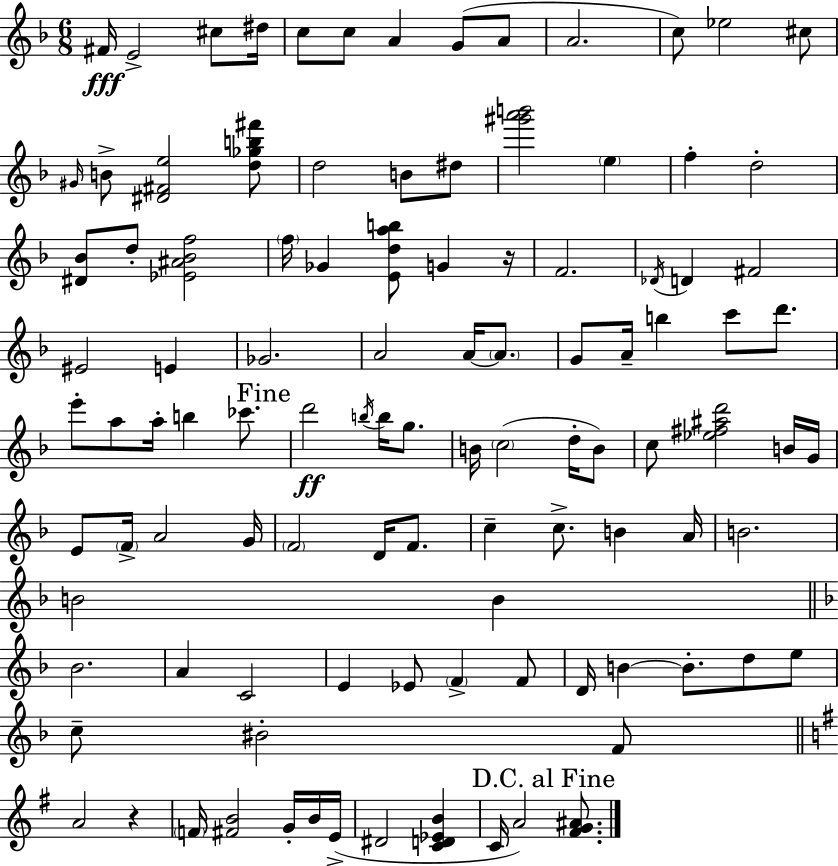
{
  \clef treble
  \numericTimeSignature
  \time 6/8
  \key d \minor
  fis'16\fff e'2-> cis''8 dis''16 | c''8 c''8 a'4 g'8( a'8 | a'2. | c''8) ees''2 cis''8 | \break \grace { gis'16 } b'8-> <dis' fis' e''>2 <d'' ges'' b'' fis'''>8 | d''2 b'8 dis''8 | <gis''' a''' b'''>2 \parenthesize e''4 | f''4-. d''2-. | \break <dis' bes'>8 d''8-. <ees' ais' bes' f''>2 | \parenthesize f''16 ges'4 <e' d'' a'' b''>8 g'4 r16 | f'2. | \acciaccatura { des'16 } d'4 fis'2 | \break eis'2 e'4 | ges'2. | a'2 a'16~ \parenthesize a'8. | g'8 a'16-- b''4 c'''8 d'''8. | \break e'''8-. a''8 a''16-. b''4 ces'''8. | \once \override Score.RehearsalMark.break-visibility = #begin-of-line-invisible \once \override Score.RehearsalMark.self-alignment-X = #RIGHT \mark "Fine" d'''2\ff \acciaccatura { b''16 } b''16 g''8. | b'16 \parenthesize c''2( d''16-. b'8) | c''8 <ees'' fis'' ais'' d'''>2 b'16 g'16 | \break e'8 \parenthesize f'16-> a'2 g'16 | \parenthesize f'2 d'16 f'8. | c''4-- c''8.-> b'4 a'16 | b'2. | \break b'2 b'4 | \bar "||" \break \key d \minor bes'2. | a'4 c'2 | e'4 ees'8 \parenthesize f'4-> f'8 | d'16 b'4~ b'8.-. d''8 e''8 | \break c''8-- bis'2-. f'8 | \bar "||" \break \key g \major a'2 r4 | \parenthesize f'16 <fis' b'>2 g'16-. b'16 e'16->( | dis'2 <c' d' ees' b'>4 | c'16 a'2) <fis' g' ais'>8. | \break \once \override Score.RehearsalMark.break-visibility = #begin-of-line-invisible \once \override Score.RehearsalMark.self-alignment-X = #RIGHT \mark "D.C. al Fine" \bar "|."
}